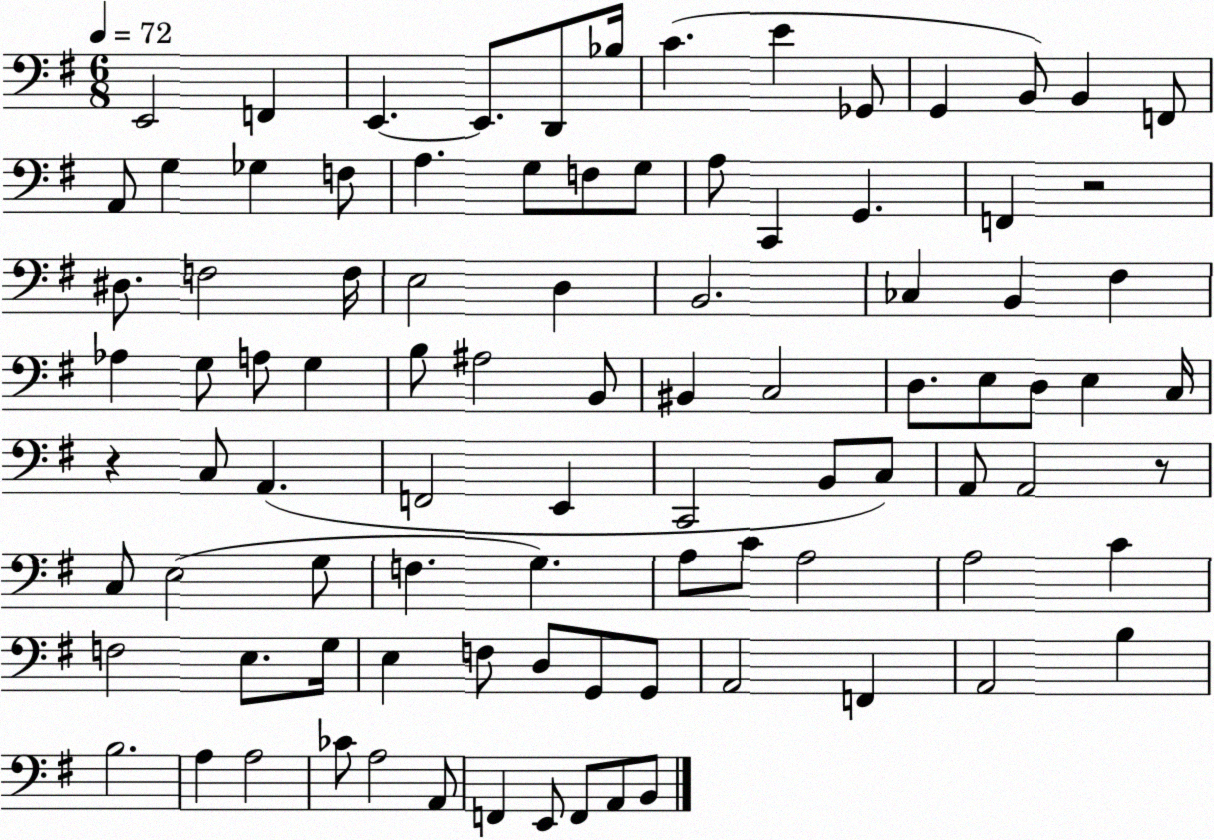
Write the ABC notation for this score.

X:1
T:
M:6/8
L:1/8
Q:1/4=72
K:G clef=bass
E,,4 =F,,2 | E,,3- E,,3/2 D,, _B,/2 | (C3 E2 _G,, | G,,2 B,,) B,,2 =F,, |
A,, G,2 _G,2 =F, | A,3 G, =F, G, | A, C,,2 G,,3 | =F,,2 z4 |
^D,3/2 =F,4 =F,/2 | E,4 D,2 | B,,6 | _C,2 B,,2 F,2 |
_A,2 G, =A, G,2 | B, ^A,4 B,, | ^B,,2 C,4 | D,3/2 E, D, E,2 C,/2 |
z2 C, (A,,3 | =F,,4 E,,2 | C,,4 B,, C,) | A,, A,,4 z |
C, (E,4 G, | =F,3 G,3) | A, C A,4 | A,4 C2 |
=F,4 E,3/2 G,/2 | E,2 =F, D, G,, G,, | A,,4 =F,,2 | A,,4 B,2 |
B,6 | A,2 A,4 | _C A,4 A,, | =F,,2 E,, =F,, A,, B,, |]